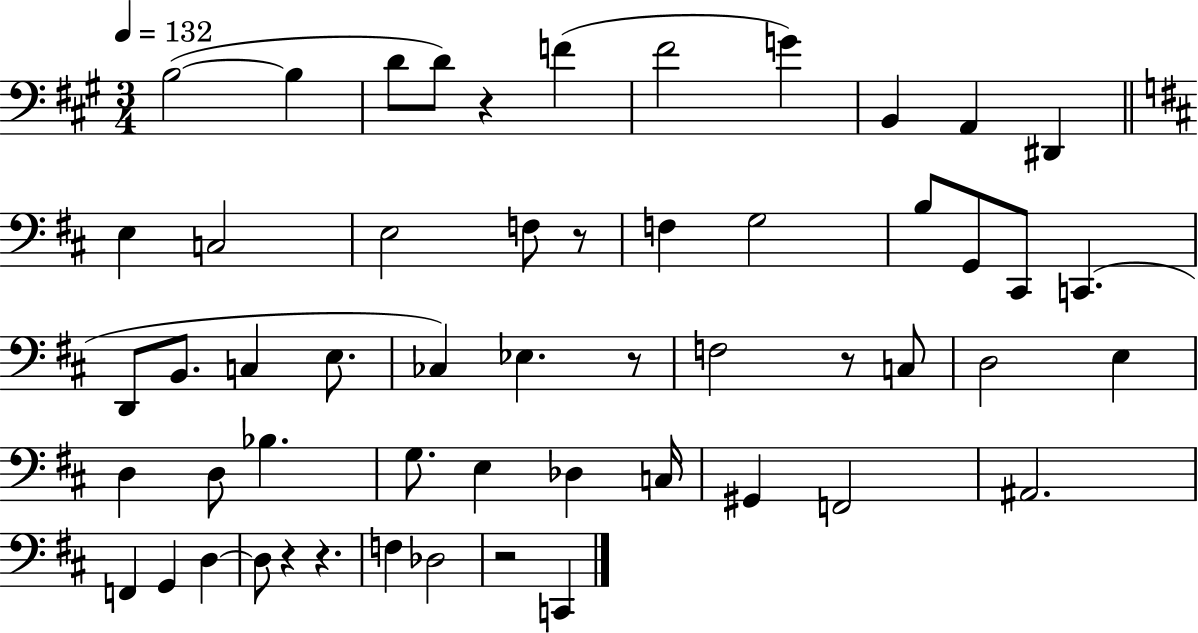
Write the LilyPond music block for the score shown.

{
  \clef bass
  \numericTimeSignature
  \time 3/4
  \key a \major
  \tempo 4 = 132
  b2~( b4 | d'8 d'8) r4 f'4( | fis'2 g'4) | b,4 a,4 dis,4 | \break \bar "||" \break \key d \major e4 c2 | e2 f8 r8 | f4 g2 | b8 g,8 cis,8 c,4.( | \break d,8 b,8. c4 e8. | ces4) ees4. r8 | f2 r8 c8 | d2 e4 | \break d4 d8 bes4. | g8. e4 des4 c16 | gis,4 f,2 | ais,2. | \break f,4 g,4 d4~ | d8 r4 r4. | f4 des2 | r2 c,4 | \break \bar "|."
}